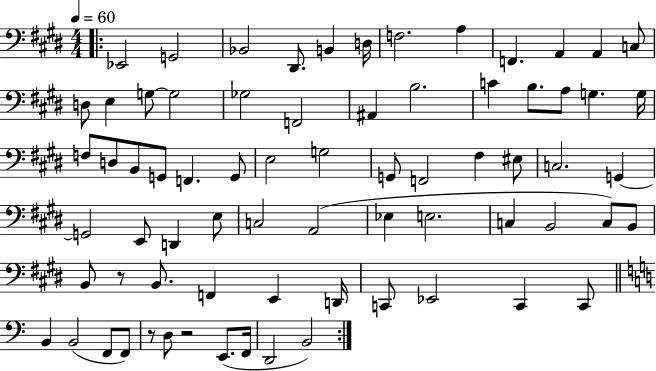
{
  \clef bass
  \numericTimeSignature
  \time 4/4
  \key e \major
  \tempo 4 = 60
  \repeat volta 2 { \bar ".|:" ees,2 g,2 | bes,2 dis,8. b,4 d16 | f2. a4 | f,4. a,4 a,4 c8 | \break d8 e4 g8~ g2 | ges2 f,2 | ais,4 b2. | c'4 b8. a8 g4. g16 | \break f8 d8 b,8 g,8 f,4. g,8 | e2 g2 | g,8 f,2 fis4 eis8 | c2. g,4~ | \break g,2 e,8 d,4 e8 | c2 a,2( | ees4 e2. | c4 b,2 c8) b,8 | \break b,8 r8 b,8. f,4 e,4 d,16 | c,8 ees,2 c,4 c,8 | \bar "||" \break \key a \minor b,4 b,2( f,8 f,8) | r8 d8 r2 e,8.( f,16 | d,2 b,2) | }
}